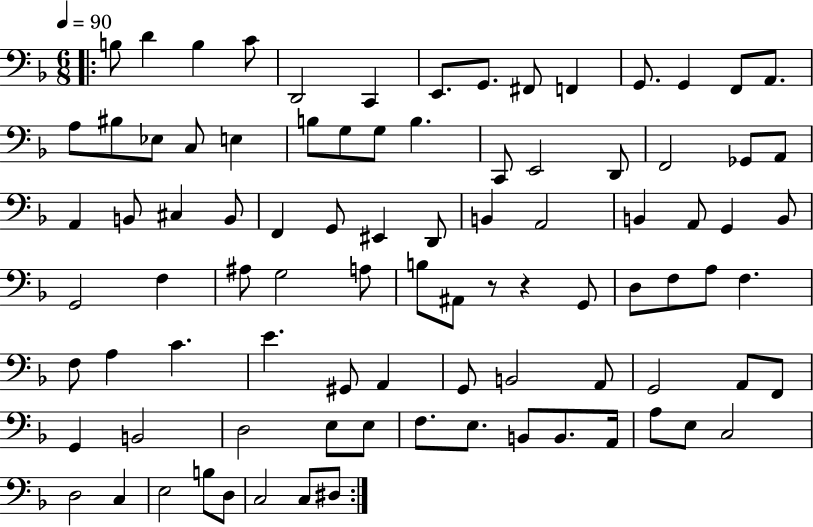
{
  \clef bass
  \numericTimeSignature
  \time 6/8
  \key f \major
  \tempo 4 = 90
  \repeat volta 2 { \bar ".|:" b8 d'4 b4 c'8 | d,2 c,4 | e,8. g,8. fis,8 f,4 | g,8. g,4 f,8 a,8. | \break a8 bis8 ees8 c8 e4 | b8 g8 g8 b4. | c,8 e,2 d,8 | f,2 ges,8 a,8 | \break a,4 b,8 cis4 b,8 | f,4 g,8 eis,4 d,8 | b,4 a,2 | b,4 a,8 g,4 b,8 | \break g,2 f4 | ais8 g2 a8 | b8 ais,8 r8 r4 g,8 | d8 f8 a8 f4. | \break f8 a4 c'4. | e'4. gis,8 a,4 | g,8 b,2 a,8 | g,2 a,8 f,8 | \break g,4 b,2 | d2 e8 e8 | f8. e8. b,8 b,8. a,16 | a8 e8 c2 | \break d2 c4 | e2 b8 d8 | c2 c8 dis8 | }
}